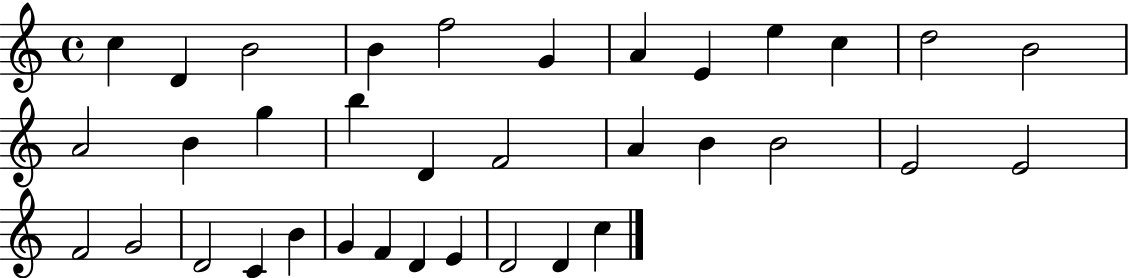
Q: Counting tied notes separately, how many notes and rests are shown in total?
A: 35